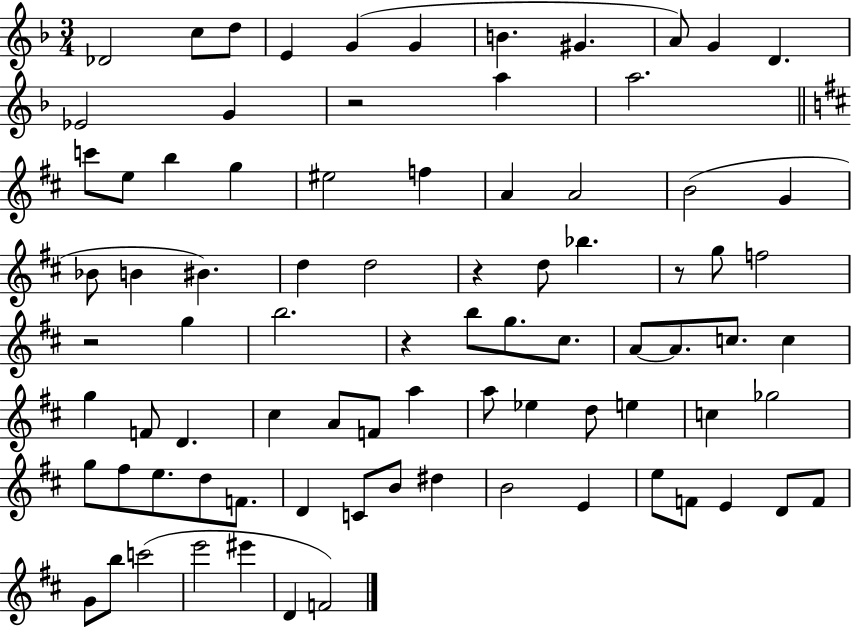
X:1
T:
M:3/4
L:1/8
K:F
_D4 c =d | E2 (G2 G2 | =B3 ^G3 | A) G2 D3 |
_E4 G2 | z4 a2 | a6 ||
K:D
=c' e b2 g2 | ^e4 =f2 | A2 A4 | (B4 G2 |
_B =B2 ^B3) | d2 d4 | z2 d _b3 | z g =f4 |
z4 g2 | b6 | z2 b g3/2 c3/2 | A- A3/2 =c3/2 =c2 |
g2 =F D3 | c2 A =F a2 | a _e2 d =e2 | =c2 _g4 |
g f e3/2 d =F3/2 | D2 =C B ^d2 | B4 E2 | e =F E2 D =F |
G b (=c'4 | e'4 ^e'2 | D2 =F4) |]